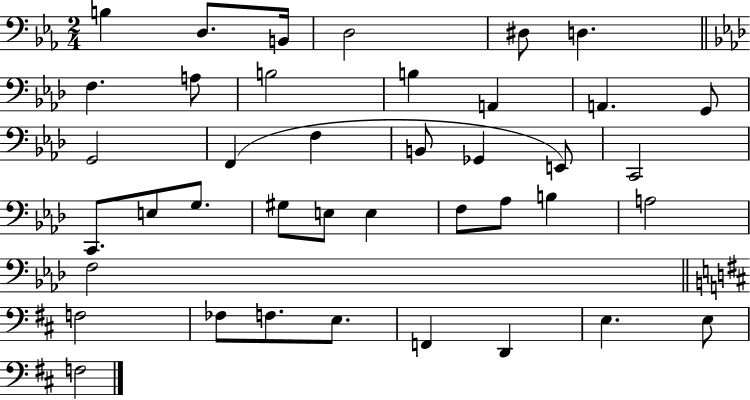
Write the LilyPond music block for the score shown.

{
  \clef bass
  \numericTimeSignature
  \time 2/4
  \key ees \major
  b4 d8. b,16 | d2 | dis8 d4. | \bar "||" \break \key f \minor f4. a8 | b2 | b4 a,4 | a,4. g,8 | \break g,2 | f,4( f4 | b,8 ges,4 e,8) | c,2 | \break c,8. e8 g8. | gis8 e8 e4 | f8 aes8 b4 | a2 | \break f2 | \bar "||" \break \key b \minor f2 | fes8 f8. e8. | f,4 d,4 | e4. e8 | \break f2 | \bar "|."
}